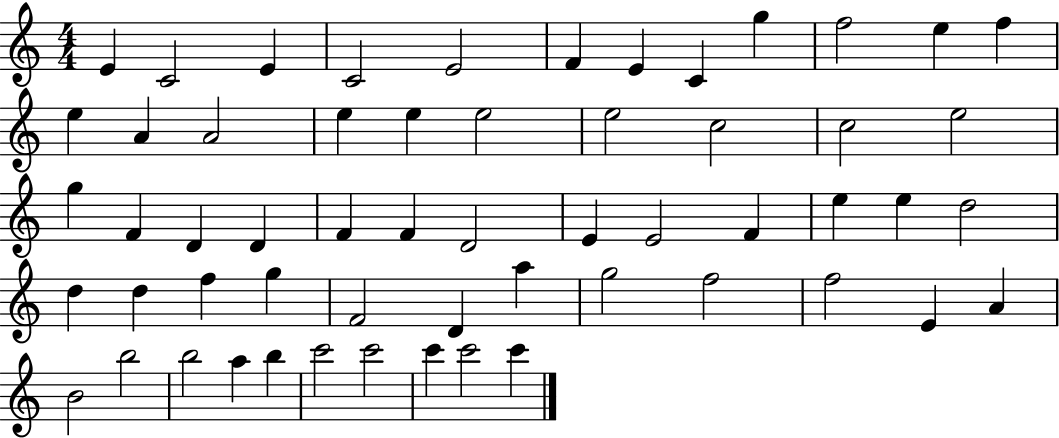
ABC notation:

X:1
T:
M:4/4
L:1/8
K:C
E2 C4 E2 | C4 E4 | F2 E2 C2 g2 | f4 e2 f2 |
e2 A2 A4 | e2 e2 e4 | e4 c4 | c4 e4 |
g2 F2 D2 D2 | F2 F2 D4 | E2 E4 F2 | e2 e2 d4 |
d2 d2 f2 g2 | F4 D2 a2 | g4 f4 | f4 E2 A2 |
B4 b4 | b4 a2 b2 | c'4 c'4 | c'2 c'4 c'2 |]